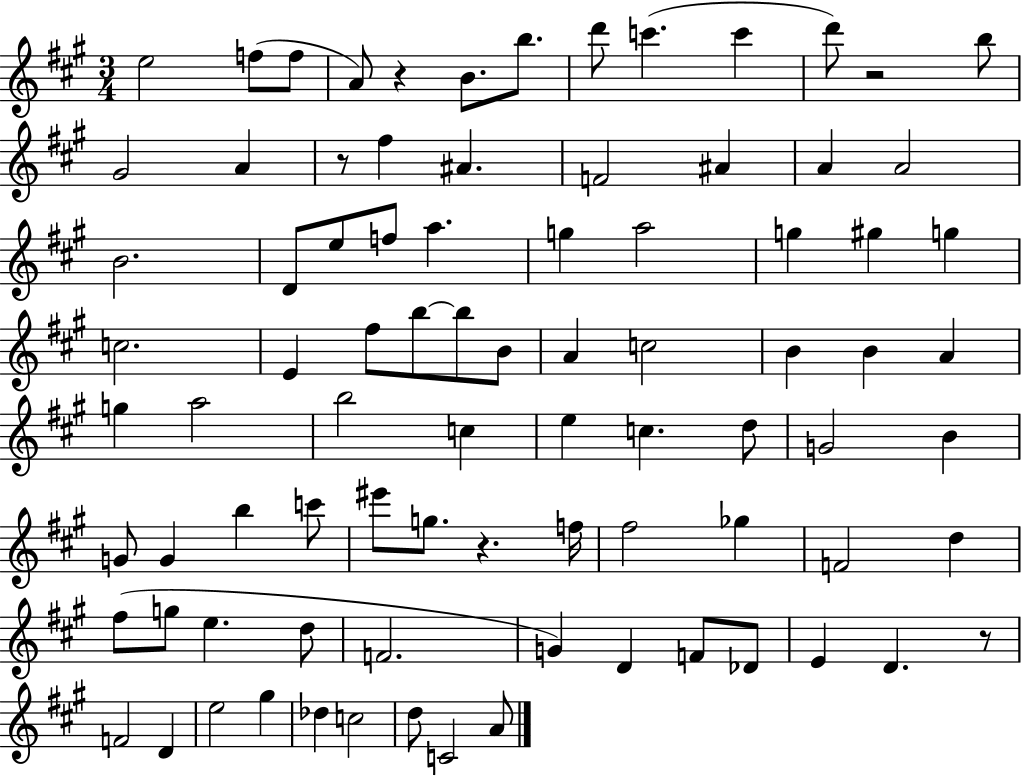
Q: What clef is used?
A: treble